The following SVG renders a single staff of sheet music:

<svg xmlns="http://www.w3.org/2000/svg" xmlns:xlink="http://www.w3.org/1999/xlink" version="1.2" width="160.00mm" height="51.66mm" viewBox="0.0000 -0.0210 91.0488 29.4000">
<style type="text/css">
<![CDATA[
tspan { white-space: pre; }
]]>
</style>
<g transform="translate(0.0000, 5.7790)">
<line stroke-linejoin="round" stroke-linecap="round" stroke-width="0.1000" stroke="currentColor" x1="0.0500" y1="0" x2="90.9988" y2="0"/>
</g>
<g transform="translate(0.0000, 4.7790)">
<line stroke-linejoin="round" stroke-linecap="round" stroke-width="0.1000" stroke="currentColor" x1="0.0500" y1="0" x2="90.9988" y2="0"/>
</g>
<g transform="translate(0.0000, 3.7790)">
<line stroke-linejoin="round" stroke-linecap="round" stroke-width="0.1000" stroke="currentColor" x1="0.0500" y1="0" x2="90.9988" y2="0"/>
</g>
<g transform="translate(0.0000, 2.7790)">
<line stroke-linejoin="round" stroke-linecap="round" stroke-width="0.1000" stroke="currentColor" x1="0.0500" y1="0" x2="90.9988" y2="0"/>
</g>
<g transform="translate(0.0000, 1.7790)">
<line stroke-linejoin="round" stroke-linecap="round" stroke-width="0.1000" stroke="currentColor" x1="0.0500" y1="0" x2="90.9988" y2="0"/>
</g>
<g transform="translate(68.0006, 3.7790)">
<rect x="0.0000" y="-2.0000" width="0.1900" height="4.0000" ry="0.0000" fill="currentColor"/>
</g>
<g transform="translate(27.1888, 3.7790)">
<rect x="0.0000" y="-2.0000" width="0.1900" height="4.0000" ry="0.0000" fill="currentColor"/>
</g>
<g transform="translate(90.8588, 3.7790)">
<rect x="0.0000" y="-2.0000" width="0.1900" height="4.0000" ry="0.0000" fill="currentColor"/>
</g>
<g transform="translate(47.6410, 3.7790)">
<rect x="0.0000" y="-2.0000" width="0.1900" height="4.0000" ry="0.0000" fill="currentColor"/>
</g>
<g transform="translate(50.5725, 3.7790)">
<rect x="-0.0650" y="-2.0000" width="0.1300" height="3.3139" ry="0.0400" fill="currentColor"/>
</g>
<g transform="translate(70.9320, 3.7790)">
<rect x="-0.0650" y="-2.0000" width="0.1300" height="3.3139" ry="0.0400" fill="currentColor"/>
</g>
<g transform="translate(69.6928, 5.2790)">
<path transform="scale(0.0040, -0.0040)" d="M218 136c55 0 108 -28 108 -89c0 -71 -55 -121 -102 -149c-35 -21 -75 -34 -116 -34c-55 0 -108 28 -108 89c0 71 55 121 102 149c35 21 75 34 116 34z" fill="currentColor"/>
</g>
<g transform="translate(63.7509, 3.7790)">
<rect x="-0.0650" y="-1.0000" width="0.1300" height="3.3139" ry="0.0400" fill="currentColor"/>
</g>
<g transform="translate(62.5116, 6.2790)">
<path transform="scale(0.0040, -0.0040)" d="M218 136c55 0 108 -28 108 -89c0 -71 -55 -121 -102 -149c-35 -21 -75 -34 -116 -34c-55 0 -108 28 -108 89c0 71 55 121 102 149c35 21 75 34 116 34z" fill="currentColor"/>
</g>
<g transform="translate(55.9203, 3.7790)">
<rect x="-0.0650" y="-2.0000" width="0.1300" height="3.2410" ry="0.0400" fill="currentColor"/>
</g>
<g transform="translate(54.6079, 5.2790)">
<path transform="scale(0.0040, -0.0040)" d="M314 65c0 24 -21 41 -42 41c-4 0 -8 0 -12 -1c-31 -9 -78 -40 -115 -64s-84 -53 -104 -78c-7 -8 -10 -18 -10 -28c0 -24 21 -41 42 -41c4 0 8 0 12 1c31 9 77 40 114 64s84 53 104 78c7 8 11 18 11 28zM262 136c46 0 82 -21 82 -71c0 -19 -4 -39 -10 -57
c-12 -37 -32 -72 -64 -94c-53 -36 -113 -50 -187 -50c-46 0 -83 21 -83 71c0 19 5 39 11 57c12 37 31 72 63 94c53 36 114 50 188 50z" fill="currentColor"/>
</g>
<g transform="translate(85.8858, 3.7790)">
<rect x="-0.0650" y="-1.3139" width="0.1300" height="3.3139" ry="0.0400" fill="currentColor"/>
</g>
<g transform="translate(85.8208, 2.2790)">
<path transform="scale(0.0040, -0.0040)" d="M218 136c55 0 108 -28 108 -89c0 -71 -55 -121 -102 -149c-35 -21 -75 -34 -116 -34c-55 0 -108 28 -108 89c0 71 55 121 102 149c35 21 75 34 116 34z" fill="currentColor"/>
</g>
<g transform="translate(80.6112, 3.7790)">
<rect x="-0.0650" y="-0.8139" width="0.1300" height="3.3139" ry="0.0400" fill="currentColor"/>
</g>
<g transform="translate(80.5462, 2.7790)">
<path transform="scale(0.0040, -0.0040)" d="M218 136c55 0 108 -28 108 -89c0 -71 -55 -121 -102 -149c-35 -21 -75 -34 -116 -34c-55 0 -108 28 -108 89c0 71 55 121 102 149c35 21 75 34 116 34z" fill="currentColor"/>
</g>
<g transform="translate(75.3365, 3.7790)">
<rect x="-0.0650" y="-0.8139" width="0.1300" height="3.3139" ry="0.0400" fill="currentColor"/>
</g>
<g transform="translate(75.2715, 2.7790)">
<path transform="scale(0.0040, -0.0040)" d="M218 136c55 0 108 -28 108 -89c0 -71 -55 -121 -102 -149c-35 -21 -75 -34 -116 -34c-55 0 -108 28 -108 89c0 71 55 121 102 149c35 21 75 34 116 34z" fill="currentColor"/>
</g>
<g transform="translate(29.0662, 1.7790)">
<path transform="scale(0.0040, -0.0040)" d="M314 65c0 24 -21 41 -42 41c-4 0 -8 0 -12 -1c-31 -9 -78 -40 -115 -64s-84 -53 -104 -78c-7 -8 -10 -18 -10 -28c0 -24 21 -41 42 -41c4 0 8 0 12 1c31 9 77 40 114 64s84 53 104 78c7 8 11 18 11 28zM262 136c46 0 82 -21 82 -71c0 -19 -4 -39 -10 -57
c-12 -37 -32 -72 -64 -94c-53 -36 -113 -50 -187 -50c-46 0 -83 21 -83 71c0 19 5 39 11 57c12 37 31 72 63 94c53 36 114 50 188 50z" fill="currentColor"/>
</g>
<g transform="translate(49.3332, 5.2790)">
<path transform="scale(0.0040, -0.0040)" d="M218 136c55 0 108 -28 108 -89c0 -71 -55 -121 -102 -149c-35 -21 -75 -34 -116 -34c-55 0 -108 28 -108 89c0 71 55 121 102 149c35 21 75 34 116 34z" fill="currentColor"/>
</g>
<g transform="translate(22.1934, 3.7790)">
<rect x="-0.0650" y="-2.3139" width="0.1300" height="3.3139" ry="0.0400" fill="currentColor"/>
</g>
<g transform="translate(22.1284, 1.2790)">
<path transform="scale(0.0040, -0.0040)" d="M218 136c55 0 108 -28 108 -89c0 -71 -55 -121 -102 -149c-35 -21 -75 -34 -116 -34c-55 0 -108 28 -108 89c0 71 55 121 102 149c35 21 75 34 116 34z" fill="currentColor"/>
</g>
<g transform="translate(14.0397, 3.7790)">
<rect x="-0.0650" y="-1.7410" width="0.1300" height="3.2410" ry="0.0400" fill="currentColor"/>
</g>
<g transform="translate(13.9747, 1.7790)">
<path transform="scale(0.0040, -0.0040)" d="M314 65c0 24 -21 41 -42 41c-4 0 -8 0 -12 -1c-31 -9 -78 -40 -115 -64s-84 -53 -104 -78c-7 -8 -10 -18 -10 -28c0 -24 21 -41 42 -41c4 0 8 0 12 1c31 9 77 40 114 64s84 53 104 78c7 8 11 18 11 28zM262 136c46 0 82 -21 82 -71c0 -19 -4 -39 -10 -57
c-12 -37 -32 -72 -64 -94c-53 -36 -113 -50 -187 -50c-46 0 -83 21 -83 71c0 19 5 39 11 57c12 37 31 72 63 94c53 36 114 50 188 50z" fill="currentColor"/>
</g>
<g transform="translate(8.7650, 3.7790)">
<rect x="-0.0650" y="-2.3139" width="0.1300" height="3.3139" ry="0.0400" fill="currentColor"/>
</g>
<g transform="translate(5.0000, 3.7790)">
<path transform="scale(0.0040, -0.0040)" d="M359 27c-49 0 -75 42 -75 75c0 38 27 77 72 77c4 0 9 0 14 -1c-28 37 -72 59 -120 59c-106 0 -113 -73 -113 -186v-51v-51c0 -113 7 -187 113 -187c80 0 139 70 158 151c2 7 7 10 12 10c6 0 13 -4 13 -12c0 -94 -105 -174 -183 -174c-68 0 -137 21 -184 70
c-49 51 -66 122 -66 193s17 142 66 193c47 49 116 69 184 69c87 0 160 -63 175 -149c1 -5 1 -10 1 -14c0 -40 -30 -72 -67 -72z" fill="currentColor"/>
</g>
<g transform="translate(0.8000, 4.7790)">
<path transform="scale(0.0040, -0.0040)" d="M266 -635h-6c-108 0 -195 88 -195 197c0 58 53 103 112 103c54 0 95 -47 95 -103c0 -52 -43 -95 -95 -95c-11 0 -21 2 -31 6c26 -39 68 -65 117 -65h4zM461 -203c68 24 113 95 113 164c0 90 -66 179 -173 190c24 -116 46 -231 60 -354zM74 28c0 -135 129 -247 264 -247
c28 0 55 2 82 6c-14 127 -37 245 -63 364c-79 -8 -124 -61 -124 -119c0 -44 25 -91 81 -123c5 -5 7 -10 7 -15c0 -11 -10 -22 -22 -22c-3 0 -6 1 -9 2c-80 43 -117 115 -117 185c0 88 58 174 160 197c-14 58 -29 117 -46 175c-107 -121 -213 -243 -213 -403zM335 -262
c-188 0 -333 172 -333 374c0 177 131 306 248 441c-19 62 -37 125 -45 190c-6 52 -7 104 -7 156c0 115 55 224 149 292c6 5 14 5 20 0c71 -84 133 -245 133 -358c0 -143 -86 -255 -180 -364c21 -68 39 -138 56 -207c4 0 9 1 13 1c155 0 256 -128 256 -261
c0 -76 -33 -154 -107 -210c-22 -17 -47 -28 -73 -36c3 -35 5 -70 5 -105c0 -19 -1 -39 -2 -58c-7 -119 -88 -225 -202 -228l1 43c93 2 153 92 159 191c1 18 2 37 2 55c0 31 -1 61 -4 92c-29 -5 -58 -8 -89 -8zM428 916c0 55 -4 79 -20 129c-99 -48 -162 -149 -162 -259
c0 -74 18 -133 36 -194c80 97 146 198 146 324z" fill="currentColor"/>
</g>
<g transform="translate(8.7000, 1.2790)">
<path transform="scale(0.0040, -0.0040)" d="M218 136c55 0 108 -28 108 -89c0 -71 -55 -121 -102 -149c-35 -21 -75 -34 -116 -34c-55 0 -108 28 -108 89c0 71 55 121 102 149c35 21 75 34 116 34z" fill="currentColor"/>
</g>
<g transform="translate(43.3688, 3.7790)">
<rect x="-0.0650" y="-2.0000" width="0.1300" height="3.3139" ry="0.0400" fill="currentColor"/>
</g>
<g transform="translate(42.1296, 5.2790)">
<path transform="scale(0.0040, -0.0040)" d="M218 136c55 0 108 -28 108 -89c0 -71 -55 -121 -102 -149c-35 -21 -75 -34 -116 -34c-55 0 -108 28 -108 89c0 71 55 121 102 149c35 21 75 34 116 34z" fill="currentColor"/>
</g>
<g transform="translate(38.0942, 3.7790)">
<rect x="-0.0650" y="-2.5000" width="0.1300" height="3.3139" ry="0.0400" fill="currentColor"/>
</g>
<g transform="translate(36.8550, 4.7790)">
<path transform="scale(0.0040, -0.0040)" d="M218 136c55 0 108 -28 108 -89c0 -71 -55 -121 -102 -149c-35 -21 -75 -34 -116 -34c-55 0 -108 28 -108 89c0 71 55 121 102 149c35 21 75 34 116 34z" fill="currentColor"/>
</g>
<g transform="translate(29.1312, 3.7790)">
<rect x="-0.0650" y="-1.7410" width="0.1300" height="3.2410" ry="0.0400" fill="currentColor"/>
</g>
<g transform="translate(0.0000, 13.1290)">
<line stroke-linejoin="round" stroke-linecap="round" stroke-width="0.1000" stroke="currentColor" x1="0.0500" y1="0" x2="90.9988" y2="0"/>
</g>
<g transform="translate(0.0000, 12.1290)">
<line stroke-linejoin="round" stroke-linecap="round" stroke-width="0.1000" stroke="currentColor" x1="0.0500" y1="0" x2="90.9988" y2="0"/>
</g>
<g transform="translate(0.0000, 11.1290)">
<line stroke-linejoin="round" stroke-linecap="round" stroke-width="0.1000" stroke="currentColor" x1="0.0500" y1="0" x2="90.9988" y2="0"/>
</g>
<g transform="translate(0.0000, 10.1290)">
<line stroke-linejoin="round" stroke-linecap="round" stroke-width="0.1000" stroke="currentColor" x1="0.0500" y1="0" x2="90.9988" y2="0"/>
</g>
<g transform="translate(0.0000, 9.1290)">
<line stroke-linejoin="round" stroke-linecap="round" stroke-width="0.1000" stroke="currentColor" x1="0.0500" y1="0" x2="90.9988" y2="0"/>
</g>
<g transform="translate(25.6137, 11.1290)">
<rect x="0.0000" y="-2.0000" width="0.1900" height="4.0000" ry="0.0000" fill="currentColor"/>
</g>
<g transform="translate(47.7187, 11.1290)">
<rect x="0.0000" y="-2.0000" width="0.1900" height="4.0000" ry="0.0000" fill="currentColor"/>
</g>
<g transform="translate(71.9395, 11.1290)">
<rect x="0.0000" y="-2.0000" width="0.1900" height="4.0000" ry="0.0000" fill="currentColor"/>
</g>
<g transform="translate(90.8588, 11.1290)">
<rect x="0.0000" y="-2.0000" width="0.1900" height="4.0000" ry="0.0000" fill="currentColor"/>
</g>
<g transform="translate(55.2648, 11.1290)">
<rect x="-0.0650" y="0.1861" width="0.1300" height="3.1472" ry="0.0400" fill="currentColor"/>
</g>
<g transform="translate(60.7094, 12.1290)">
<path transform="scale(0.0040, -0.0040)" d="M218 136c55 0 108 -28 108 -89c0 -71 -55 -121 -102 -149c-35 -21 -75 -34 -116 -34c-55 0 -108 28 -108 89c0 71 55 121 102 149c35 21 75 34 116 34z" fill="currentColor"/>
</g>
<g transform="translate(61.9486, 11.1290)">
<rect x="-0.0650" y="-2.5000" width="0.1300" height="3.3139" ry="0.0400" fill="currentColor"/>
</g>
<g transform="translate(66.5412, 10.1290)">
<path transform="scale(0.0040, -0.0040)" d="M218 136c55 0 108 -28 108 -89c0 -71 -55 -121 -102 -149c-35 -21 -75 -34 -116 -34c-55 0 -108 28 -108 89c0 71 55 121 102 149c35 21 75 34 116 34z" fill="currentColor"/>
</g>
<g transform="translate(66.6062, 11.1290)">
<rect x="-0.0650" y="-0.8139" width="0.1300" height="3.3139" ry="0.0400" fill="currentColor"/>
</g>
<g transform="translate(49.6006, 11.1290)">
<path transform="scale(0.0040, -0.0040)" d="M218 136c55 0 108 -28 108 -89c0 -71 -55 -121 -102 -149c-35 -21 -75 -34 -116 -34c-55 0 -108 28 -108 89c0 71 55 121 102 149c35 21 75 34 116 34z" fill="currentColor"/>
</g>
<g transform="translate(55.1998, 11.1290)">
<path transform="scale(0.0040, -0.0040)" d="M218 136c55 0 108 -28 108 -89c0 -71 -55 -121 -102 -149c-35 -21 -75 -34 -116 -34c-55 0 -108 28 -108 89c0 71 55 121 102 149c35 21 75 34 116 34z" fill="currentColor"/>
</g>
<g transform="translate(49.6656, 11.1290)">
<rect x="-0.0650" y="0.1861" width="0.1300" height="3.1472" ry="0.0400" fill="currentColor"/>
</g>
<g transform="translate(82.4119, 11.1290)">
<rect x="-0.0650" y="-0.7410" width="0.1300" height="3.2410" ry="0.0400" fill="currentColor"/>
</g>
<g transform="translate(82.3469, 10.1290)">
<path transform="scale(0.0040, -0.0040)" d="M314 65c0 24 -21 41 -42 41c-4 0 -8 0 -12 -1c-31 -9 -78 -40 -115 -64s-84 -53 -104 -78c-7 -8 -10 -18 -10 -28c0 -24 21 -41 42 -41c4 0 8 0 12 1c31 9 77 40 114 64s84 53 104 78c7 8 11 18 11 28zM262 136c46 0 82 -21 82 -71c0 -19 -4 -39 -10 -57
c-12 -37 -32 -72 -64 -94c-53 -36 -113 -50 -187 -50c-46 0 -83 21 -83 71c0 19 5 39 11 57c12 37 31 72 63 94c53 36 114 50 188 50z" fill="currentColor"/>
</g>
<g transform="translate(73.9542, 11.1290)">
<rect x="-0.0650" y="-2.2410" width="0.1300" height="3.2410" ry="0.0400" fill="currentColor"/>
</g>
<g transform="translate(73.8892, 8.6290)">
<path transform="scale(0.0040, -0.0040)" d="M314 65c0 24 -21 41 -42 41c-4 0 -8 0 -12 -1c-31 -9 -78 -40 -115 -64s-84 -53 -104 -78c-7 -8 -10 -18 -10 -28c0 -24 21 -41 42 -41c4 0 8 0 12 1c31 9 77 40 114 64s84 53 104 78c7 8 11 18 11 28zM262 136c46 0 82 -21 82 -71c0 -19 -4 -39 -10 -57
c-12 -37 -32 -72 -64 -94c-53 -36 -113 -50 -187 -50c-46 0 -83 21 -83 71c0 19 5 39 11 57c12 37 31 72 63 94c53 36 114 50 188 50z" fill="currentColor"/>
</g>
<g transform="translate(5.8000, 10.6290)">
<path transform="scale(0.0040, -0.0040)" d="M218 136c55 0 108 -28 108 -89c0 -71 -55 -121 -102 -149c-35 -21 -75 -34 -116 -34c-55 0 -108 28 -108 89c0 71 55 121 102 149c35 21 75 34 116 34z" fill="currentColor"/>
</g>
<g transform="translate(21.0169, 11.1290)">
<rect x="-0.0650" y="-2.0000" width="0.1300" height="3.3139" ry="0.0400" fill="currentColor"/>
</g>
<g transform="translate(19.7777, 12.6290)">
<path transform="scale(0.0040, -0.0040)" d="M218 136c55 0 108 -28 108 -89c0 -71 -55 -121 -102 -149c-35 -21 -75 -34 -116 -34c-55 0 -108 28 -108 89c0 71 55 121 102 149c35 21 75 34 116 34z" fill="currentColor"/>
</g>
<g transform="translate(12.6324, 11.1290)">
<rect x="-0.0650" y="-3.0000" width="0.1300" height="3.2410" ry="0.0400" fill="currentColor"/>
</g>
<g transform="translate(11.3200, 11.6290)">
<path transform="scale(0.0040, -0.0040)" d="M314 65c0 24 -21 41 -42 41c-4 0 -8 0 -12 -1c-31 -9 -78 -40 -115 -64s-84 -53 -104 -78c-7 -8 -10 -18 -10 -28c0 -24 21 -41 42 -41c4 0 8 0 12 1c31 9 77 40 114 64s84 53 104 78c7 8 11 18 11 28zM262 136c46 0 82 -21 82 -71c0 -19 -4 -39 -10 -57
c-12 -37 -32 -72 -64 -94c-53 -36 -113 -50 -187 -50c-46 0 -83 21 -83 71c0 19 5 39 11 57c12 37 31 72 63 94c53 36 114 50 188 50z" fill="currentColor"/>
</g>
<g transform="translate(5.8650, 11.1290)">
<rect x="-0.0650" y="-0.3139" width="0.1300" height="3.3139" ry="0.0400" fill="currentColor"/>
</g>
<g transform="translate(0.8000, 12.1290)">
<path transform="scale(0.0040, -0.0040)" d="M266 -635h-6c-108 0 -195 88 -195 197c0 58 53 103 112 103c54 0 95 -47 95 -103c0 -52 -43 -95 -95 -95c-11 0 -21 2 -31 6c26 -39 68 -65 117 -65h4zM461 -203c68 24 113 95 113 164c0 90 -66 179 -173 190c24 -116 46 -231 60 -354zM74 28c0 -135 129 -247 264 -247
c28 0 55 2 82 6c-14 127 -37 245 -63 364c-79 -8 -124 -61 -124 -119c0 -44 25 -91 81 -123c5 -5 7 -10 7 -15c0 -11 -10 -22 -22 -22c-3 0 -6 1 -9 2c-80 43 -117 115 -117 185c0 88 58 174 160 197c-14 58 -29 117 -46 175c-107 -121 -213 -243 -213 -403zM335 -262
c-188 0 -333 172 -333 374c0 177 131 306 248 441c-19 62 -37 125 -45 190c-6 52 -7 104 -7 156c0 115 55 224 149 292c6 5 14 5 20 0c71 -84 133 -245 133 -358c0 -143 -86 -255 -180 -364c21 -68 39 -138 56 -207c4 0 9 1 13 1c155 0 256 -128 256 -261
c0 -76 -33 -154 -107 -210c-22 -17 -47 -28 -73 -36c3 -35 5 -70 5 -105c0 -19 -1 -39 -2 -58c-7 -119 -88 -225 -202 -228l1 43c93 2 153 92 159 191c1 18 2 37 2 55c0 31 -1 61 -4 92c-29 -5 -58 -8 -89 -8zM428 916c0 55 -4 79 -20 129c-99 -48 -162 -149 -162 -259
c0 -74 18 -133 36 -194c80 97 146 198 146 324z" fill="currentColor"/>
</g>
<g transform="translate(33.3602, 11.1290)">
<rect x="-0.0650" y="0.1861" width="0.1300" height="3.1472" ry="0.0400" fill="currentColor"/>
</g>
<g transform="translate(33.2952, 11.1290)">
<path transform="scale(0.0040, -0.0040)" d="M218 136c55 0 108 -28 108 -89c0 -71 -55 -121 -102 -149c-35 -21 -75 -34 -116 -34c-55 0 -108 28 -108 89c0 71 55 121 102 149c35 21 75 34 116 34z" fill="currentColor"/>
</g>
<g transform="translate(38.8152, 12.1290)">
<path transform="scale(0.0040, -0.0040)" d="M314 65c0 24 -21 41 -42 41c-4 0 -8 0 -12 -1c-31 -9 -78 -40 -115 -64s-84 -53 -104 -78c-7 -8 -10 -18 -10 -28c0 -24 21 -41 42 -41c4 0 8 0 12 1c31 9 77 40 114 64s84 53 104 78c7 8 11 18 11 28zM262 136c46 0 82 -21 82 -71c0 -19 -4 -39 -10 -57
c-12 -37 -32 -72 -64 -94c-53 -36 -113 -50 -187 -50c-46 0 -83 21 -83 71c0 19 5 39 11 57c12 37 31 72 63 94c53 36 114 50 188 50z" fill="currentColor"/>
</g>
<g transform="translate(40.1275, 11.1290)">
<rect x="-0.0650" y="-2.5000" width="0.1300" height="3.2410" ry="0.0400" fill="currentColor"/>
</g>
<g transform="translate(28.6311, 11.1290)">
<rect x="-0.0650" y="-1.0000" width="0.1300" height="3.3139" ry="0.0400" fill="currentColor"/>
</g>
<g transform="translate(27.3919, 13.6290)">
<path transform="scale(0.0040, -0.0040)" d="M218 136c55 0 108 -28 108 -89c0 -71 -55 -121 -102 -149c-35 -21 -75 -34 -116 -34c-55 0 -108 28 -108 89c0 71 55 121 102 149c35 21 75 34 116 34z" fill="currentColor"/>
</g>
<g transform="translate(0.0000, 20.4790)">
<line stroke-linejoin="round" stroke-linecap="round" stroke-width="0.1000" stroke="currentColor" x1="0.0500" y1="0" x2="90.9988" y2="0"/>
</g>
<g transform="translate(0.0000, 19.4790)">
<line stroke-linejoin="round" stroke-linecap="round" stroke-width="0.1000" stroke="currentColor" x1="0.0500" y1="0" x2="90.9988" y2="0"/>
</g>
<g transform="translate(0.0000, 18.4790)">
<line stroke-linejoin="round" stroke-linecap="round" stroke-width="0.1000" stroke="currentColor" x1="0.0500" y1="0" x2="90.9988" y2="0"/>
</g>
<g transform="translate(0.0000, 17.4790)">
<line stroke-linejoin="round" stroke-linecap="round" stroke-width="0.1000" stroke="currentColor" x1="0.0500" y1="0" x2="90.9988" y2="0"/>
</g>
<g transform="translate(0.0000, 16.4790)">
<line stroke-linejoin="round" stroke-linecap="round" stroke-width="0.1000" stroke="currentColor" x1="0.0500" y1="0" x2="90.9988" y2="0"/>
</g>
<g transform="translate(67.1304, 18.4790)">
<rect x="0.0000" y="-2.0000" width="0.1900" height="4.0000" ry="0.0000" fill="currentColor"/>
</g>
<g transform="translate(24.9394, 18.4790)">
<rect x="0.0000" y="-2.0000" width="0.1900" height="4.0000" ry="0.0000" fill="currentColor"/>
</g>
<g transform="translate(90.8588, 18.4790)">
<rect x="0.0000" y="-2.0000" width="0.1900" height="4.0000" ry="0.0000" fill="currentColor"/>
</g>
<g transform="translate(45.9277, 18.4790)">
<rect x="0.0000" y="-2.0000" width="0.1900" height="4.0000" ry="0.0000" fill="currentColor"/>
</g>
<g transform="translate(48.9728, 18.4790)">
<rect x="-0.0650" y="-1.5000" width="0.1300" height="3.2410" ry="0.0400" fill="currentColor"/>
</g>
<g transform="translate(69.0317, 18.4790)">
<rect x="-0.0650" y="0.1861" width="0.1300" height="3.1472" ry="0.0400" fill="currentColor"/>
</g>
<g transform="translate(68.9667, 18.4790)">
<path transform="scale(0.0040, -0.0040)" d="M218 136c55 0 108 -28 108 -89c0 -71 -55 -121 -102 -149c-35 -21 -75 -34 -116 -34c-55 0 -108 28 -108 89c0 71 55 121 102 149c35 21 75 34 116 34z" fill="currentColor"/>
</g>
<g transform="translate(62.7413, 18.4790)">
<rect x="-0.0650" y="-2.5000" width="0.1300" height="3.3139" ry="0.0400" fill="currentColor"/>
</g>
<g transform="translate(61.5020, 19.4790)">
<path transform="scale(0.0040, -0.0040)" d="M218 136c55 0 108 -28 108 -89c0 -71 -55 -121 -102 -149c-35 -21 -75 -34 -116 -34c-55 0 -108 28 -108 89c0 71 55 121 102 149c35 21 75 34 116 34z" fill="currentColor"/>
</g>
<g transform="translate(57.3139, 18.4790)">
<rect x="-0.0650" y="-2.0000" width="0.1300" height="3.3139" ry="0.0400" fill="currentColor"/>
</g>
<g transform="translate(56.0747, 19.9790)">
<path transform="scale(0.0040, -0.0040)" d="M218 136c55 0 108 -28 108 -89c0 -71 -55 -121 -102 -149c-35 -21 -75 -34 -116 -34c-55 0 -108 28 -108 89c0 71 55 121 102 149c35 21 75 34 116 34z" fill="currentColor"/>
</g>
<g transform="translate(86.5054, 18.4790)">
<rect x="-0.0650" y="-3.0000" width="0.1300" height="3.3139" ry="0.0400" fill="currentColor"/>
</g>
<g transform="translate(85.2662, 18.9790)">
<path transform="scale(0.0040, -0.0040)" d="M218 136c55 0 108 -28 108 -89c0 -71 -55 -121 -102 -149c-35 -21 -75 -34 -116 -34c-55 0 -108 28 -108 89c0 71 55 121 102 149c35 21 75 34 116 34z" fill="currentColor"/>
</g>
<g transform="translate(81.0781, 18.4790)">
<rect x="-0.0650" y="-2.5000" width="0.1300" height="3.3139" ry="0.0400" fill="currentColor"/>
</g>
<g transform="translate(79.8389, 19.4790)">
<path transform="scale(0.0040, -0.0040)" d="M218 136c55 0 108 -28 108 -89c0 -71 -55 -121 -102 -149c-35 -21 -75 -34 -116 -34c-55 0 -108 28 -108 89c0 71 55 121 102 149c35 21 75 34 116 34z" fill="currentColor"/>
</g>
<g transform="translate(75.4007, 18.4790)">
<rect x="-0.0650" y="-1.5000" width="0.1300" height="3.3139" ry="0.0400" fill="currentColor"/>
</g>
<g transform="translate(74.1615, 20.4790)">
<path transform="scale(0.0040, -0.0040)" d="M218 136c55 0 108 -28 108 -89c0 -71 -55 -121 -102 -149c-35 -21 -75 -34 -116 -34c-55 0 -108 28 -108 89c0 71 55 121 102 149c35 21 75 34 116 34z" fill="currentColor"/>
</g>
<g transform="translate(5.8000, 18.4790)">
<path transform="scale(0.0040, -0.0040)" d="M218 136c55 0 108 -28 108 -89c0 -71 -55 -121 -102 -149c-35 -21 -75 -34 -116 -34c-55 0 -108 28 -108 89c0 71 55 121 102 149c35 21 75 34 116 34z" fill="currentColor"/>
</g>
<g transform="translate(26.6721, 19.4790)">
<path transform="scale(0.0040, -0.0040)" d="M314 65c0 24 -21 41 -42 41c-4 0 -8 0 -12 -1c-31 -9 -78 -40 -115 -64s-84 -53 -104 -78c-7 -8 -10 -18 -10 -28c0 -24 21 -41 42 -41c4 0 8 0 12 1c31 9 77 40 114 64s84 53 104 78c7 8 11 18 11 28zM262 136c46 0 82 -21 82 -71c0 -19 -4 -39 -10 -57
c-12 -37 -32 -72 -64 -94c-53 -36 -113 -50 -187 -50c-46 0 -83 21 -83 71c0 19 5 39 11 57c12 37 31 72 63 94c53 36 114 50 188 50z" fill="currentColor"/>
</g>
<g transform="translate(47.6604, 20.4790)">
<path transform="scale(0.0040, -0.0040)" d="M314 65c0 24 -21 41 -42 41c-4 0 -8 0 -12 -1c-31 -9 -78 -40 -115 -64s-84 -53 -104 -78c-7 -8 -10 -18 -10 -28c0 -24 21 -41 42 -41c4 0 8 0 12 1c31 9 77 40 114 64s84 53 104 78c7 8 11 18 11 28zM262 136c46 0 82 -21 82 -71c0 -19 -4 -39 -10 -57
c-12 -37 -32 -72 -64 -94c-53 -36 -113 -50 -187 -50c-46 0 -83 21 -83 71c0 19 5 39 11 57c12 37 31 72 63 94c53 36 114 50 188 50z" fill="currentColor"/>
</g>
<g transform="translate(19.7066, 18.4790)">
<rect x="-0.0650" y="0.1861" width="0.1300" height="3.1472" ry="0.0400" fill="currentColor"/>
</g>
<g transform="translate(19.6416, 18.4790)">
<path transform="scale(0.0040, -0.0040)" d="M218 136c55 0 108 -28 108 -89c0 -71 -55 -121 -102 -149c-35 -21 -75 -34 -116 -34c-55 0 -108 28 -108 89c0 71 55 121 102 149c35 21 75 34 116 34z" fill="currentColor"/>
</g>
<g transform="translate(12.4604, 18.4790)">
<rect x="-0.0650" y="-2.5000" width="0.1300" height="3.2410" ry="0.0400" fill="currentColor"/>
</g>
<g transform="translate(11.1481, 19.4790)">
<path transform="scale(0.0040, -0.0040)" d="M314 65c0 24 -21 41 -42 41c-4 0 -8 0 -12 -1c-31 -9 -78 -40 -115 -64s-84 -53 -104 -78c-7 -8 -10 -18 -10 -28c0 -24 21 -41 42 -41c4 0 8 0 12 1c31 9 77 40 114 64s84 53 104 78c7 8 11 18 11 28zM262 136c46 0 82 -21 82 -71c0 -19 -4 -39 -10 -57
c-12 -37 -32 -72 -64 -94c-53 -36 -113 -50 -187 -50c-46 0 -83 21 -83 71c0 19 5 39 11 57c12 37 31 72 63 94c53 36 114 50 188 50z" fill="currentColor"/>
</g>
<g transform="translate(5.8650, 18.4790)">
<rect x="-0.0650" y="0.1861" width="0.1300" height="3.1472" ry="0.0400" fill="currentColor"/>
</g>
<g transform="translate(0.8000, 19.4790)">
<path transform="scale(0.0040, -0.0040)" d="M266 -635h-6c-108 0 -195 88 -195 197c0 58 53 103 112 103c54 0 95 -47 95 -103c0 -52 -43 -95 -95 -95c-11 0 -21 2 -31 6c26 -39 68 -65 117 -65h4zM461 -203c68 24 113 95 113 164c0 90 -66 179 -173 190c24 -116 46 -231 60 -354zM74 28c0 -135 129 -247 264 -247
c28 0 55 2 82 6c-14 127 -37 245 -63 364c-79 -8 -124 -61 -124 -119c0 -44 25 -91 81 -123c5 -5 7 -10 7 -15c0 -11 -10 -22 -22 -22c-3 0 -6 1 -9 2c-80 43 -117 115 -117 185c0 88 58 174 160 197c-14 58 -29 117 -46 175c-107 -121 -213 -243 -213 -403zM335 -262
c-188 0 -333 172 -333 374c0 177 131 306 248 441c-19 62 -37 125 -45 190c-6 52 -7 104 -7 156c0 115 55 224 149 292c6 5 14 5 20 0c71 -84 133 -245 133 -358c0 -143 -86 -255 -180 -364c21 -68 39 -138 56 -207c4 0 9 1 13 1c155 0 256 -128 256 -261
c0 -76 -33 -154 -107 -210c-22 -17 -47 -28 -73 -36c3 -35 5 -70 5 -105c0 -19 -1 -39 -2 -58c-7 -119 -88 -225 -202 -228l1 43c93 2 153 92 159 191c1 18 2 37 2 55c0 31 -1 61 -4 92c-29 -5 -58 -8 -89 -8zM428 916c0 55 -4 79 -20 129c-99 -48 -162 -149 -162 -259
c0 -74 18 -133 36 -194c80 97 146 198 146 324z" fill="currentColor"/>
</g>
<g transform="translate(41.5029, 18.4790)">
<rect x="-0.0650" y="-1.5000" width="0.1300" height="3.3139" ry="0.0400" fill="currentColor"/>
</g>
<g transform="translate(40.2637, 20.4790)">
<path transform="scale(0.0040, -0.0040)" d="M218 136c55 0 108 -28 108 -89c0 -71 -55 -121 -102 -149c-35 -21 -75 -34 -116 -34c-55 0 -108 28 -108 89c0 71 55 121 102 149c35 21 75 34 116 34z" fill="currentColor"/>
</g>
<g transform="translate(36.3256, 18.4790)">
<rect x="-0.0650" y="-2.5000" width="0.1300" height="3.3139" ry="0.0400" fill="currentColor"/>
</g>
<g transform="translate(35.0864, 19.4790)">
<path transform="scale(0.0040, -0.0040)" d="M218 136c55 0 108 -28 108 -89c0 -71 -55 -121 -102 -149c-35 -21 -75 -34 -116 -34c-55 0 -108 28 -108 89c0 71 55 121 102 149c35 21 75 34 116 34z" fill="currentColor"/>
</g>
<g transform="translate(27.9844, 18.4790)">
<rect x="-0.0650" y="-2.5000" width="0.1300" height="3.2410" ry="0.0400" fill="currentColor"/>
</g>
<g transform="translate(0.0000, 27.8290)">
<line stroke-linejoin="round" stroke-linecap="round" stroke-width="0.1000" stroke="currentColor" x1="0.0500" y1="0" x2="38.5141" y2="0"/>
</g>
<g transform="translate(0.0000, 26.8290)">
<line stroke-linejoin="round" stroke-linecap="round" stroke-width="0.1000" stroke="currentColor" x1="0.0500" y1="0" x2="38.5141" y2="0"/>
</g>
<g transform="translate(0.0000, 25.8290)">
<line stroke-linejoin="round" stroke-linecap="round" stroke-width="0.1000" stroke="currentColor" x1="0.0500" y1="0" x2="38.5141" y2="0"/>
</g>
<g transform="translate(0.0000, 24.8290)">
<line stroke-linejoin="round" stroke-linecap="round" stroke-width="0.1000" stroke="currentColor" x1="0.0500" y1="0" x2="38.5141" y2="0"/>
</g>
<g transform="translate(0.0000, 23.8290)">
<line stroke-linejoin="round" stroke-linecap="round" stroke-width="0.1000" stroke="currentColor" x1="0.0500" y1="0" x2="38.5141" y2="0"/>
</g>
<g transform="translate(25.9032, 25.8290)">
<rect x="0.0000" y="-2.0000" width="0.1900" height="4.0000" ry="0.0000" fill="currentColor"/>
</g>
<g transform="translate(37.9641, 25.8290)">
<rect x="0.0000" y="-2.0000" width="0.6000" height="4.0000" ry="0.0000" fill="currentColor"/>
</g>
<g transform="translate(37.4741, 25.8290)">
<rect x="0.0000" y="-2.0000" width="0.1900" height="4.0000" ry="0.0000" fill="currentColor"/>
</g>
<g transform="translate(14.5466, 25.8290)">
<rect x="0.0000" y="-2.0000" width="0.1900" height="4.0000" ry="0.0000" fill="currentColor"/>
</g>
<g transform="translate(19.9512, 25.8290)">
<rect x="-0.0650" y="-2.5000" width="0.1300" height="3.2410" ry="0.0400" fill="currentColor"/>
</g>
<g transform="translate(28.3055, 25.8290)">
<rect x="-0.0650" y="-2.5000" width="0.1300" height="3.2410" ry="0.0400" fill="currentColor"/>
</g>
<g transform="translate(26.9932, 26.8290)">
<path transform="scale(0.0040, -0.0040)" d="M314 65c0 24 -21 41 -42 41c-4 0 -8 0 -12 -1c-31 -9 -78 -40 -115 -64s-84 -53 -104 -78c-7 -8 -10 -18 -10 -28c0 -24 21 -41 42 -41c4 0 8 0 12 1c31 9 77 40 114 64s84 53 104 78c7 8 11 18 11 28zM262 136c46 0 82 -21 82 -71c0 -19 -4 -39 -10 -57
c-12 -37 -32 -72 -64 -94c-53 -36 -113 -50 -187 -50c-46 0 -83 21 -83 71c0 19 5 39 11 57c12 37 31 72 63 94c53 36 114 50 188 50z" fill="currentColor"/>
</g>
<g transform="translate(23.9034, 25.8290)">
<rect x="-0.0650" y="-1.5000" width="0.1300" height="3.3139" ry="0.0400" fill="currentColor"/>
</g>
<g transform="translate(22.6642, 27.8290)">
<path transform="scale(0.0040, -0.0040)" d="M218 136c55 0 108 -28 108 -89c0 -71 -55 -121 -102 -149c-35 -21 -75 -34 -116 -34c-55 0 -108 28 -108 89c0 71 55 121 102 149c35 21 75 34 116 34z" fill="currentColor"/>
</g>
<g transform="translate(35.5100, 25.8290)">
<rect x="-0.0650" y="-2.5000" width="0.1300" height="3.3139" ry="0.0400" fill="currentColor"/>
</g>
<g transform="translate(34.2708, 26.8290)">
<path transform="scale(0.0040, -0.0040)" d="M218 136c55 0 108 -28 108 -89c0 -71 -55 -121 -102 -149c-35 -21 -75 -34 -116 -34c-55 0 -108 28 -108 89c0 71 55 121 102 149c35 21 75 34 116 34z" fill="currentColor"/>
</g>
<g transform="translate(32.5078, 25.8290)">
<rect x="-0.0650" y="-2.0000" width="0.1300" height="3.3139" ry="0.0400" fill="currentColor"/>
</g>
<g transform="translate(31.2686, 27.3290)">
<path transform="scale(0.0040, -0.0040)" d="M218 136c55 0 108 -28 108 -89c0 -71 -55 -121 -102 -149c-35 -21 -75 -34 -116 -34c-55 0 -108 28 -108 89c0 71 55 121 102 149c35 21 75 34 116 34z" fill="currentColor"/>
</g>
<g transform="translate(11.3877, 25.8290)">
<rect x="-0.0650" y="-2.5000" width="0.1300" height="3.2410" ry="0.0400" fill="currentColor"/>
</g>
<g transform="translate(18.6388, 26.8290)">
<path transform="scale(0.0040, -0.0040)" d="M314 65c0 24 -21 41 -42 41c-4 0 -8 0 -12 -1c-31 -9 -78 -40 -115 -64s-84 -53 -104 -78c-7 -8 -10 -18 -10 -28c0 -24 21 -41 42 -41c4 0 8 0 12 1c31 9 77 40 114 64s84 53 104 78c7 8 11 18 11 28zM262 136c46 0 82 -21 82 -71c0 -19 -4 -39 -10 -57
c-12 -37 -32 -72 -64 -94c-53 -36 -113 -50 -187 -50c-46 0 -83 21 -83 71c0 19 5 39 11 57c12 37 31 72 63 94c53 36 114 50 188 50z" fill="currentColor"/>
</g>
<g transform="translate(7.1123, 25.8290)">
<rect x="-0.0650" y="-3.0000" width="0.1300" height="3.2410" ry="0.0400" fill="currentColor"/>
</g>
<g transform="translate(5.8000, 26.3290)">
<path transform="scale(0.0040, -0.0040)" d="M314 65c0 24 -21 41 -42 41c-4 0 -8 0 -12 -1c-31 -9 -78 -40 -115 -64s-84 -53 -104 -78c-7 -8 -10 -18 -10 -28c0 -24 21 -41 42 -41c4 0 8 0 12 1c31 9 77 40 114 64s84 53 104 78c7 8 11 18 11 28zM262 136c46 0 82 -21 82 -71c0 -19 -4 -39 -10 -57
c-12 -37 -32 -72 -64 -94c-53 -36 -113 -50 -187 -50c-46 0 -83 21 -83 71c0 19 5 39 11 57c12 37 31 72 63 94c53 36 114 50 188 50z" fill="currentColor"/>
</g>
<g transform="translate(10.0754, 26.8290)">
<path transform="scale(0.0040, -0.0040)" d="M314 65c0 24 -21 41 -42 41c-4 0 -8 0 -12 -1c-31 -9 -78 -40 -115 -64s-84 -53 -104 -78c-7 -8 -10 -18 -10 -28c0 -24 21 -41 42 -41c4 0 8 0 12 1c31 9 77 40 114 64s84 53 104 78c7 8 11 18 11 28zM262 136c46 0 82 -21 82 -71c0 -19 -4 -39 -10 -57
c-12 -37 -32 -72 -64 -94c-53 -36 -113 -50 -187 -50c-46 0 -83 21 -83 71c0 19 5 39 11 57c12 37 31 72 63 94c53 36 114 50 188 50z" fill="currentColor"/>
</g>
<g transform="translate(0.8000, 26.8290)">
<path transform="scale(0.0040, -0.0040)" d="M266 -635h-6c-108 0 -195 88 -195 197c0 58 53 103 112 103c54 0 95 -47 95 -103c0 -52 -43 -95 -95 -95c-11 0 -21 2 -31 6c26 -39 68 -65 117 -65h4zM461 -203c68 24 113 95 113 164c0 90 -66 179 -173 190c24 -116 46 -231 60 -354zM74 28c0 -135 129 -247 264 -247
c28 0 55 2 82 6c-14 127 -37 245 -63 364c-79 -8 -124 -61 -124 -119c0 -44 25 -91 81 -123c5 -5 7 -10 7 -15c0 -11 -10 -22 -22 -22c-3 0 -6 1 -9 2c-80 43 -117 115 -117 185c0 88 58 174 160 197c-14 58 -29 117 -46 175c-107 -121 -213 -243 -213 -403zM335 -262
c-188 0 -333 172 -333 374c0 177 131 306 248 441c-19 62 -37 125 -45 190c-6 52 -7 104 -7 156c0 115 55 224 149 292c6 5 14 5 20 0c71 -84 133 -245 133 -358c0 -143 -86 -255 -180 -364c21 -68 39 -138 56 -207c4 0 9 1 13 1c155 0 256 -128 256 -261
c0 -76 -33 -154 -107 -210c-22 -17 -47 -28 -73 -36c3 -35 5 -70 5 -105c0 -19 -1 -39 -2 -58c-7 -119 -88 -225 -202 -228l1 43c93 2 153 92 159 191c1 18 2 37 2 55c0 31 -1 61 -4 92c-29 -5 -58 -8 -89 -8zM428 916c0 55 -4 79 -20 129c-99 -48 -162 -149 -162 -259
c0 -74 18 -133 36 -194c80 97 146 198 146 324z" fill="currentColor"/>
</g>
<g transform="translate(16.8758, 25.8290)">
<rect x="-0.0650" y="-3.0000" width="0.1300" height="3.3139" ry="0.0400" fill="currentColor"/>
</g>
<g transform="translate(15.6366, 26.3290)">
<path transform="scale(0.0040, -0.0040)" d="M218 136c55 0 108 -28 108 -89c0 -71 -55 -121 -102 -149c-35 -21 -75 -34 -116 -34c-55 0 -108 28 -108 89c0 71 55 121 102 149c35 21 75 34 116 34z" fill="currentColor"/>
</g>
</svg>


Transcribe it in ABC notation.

X:1
T:
M:C
L:1/8
K:C
g2 f4 g2 | f4 G2 F2 | F2 F4 D2 | F2 d2 d2 e2 |
c2 A4 F2 | D2 B2 G4 | B2 B2 G2 d2 | g4 d4 |
B2 G4 B2 | G4 G2 E2 | E4 F2 G2 | B2 E2 G2 A2 |
A4 G4 | A2 G4 E2 | G4 F2 G2 |]